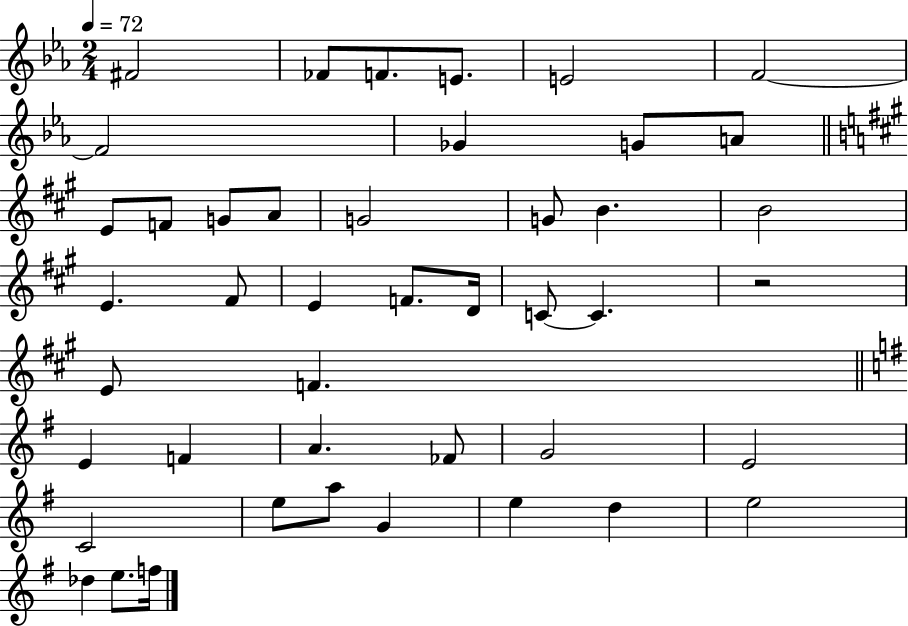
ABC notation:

X:1
T:
M:2/4
L:1/8
Q:1/4=72
K:Eb
^F4 | _F =F3/2 =E3/2 | =E4 | F4- |
F4 | _G2 =G =A ||
K:A
E =F =G A | =G4 | =G B3 | B4 |
E3 F | E2 =F3/2 D/2 | =C- =C3 | z4 |
E =F3 ||
K:G
E2 =F2 | A3 _F | G4 | E4 |
C4 | e a G2 | e2 d2 | e4 |
_d2 e3/2 =f/2 |]